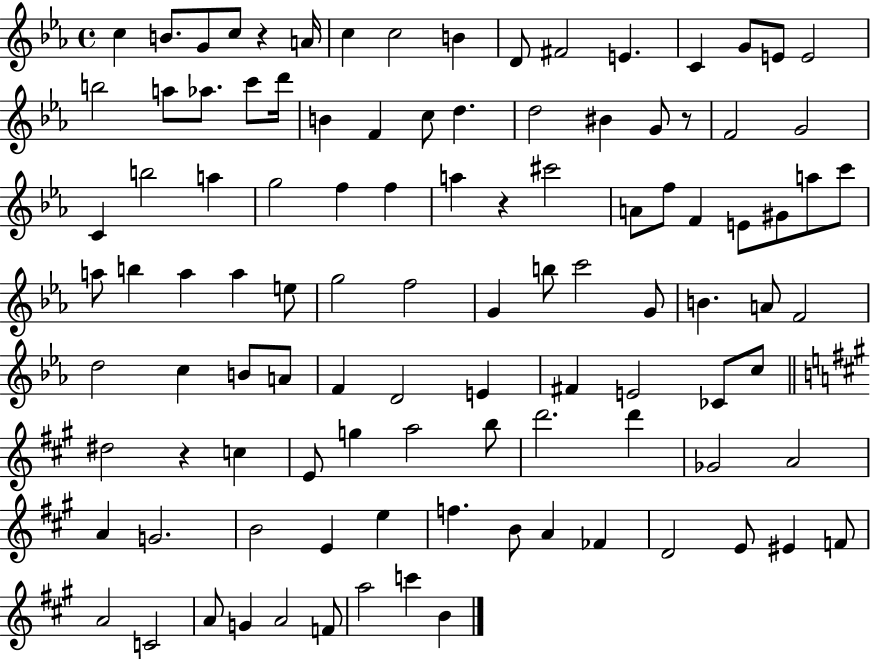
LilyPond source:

{
  \clef treble
  \time 4/4
  \defaultTimeSignature
  \key ees \major
  c''4 b'8. g'8 c''8 r4 a'16 | c''4 c''2 b'4 | d'8 fis'2 e'4. | c'4 g'8 e'8 e'2 | \break b''2 a''8 aes''8. c'''8 d'''16 | b'4 f'4 c''8 d''4. | d''2 bis'4 g'8 r8 | f'2 g'2 | \break c'4 b''2 a''4 | g''2 f''4 f''4 | a''4 r4 cis'''2 | a'8 f''8 f'4 e'8 gis'8 a''8 c'''8 | \break a''8 b''4 a''4 a''4 e''8 | g''2 f''2 | g'4 b''8 c'''2 g'8 | b'4. a'8 f'2 | \break d''2 c''4 b'8 a'8 | f'4 d'2 e'4 | fis'4 e'2 ces'8 c''8 | \bar "||" \break \key a \major dis''2 r4 c''4 | e'8 g''4 a''2 b''8 | d'''2. d'''4 | ges'2 a'2 | \break a'4 g'2. | b'2 e'4 e''4 | f''4. b'8 a'4 fes'4 | d'2 e'8 eis'4 f'8 | \break a'2 c'2 | a'8 g'4 a'2 f'8 | a''2 c'''4 b'4 | \bar "|."
}